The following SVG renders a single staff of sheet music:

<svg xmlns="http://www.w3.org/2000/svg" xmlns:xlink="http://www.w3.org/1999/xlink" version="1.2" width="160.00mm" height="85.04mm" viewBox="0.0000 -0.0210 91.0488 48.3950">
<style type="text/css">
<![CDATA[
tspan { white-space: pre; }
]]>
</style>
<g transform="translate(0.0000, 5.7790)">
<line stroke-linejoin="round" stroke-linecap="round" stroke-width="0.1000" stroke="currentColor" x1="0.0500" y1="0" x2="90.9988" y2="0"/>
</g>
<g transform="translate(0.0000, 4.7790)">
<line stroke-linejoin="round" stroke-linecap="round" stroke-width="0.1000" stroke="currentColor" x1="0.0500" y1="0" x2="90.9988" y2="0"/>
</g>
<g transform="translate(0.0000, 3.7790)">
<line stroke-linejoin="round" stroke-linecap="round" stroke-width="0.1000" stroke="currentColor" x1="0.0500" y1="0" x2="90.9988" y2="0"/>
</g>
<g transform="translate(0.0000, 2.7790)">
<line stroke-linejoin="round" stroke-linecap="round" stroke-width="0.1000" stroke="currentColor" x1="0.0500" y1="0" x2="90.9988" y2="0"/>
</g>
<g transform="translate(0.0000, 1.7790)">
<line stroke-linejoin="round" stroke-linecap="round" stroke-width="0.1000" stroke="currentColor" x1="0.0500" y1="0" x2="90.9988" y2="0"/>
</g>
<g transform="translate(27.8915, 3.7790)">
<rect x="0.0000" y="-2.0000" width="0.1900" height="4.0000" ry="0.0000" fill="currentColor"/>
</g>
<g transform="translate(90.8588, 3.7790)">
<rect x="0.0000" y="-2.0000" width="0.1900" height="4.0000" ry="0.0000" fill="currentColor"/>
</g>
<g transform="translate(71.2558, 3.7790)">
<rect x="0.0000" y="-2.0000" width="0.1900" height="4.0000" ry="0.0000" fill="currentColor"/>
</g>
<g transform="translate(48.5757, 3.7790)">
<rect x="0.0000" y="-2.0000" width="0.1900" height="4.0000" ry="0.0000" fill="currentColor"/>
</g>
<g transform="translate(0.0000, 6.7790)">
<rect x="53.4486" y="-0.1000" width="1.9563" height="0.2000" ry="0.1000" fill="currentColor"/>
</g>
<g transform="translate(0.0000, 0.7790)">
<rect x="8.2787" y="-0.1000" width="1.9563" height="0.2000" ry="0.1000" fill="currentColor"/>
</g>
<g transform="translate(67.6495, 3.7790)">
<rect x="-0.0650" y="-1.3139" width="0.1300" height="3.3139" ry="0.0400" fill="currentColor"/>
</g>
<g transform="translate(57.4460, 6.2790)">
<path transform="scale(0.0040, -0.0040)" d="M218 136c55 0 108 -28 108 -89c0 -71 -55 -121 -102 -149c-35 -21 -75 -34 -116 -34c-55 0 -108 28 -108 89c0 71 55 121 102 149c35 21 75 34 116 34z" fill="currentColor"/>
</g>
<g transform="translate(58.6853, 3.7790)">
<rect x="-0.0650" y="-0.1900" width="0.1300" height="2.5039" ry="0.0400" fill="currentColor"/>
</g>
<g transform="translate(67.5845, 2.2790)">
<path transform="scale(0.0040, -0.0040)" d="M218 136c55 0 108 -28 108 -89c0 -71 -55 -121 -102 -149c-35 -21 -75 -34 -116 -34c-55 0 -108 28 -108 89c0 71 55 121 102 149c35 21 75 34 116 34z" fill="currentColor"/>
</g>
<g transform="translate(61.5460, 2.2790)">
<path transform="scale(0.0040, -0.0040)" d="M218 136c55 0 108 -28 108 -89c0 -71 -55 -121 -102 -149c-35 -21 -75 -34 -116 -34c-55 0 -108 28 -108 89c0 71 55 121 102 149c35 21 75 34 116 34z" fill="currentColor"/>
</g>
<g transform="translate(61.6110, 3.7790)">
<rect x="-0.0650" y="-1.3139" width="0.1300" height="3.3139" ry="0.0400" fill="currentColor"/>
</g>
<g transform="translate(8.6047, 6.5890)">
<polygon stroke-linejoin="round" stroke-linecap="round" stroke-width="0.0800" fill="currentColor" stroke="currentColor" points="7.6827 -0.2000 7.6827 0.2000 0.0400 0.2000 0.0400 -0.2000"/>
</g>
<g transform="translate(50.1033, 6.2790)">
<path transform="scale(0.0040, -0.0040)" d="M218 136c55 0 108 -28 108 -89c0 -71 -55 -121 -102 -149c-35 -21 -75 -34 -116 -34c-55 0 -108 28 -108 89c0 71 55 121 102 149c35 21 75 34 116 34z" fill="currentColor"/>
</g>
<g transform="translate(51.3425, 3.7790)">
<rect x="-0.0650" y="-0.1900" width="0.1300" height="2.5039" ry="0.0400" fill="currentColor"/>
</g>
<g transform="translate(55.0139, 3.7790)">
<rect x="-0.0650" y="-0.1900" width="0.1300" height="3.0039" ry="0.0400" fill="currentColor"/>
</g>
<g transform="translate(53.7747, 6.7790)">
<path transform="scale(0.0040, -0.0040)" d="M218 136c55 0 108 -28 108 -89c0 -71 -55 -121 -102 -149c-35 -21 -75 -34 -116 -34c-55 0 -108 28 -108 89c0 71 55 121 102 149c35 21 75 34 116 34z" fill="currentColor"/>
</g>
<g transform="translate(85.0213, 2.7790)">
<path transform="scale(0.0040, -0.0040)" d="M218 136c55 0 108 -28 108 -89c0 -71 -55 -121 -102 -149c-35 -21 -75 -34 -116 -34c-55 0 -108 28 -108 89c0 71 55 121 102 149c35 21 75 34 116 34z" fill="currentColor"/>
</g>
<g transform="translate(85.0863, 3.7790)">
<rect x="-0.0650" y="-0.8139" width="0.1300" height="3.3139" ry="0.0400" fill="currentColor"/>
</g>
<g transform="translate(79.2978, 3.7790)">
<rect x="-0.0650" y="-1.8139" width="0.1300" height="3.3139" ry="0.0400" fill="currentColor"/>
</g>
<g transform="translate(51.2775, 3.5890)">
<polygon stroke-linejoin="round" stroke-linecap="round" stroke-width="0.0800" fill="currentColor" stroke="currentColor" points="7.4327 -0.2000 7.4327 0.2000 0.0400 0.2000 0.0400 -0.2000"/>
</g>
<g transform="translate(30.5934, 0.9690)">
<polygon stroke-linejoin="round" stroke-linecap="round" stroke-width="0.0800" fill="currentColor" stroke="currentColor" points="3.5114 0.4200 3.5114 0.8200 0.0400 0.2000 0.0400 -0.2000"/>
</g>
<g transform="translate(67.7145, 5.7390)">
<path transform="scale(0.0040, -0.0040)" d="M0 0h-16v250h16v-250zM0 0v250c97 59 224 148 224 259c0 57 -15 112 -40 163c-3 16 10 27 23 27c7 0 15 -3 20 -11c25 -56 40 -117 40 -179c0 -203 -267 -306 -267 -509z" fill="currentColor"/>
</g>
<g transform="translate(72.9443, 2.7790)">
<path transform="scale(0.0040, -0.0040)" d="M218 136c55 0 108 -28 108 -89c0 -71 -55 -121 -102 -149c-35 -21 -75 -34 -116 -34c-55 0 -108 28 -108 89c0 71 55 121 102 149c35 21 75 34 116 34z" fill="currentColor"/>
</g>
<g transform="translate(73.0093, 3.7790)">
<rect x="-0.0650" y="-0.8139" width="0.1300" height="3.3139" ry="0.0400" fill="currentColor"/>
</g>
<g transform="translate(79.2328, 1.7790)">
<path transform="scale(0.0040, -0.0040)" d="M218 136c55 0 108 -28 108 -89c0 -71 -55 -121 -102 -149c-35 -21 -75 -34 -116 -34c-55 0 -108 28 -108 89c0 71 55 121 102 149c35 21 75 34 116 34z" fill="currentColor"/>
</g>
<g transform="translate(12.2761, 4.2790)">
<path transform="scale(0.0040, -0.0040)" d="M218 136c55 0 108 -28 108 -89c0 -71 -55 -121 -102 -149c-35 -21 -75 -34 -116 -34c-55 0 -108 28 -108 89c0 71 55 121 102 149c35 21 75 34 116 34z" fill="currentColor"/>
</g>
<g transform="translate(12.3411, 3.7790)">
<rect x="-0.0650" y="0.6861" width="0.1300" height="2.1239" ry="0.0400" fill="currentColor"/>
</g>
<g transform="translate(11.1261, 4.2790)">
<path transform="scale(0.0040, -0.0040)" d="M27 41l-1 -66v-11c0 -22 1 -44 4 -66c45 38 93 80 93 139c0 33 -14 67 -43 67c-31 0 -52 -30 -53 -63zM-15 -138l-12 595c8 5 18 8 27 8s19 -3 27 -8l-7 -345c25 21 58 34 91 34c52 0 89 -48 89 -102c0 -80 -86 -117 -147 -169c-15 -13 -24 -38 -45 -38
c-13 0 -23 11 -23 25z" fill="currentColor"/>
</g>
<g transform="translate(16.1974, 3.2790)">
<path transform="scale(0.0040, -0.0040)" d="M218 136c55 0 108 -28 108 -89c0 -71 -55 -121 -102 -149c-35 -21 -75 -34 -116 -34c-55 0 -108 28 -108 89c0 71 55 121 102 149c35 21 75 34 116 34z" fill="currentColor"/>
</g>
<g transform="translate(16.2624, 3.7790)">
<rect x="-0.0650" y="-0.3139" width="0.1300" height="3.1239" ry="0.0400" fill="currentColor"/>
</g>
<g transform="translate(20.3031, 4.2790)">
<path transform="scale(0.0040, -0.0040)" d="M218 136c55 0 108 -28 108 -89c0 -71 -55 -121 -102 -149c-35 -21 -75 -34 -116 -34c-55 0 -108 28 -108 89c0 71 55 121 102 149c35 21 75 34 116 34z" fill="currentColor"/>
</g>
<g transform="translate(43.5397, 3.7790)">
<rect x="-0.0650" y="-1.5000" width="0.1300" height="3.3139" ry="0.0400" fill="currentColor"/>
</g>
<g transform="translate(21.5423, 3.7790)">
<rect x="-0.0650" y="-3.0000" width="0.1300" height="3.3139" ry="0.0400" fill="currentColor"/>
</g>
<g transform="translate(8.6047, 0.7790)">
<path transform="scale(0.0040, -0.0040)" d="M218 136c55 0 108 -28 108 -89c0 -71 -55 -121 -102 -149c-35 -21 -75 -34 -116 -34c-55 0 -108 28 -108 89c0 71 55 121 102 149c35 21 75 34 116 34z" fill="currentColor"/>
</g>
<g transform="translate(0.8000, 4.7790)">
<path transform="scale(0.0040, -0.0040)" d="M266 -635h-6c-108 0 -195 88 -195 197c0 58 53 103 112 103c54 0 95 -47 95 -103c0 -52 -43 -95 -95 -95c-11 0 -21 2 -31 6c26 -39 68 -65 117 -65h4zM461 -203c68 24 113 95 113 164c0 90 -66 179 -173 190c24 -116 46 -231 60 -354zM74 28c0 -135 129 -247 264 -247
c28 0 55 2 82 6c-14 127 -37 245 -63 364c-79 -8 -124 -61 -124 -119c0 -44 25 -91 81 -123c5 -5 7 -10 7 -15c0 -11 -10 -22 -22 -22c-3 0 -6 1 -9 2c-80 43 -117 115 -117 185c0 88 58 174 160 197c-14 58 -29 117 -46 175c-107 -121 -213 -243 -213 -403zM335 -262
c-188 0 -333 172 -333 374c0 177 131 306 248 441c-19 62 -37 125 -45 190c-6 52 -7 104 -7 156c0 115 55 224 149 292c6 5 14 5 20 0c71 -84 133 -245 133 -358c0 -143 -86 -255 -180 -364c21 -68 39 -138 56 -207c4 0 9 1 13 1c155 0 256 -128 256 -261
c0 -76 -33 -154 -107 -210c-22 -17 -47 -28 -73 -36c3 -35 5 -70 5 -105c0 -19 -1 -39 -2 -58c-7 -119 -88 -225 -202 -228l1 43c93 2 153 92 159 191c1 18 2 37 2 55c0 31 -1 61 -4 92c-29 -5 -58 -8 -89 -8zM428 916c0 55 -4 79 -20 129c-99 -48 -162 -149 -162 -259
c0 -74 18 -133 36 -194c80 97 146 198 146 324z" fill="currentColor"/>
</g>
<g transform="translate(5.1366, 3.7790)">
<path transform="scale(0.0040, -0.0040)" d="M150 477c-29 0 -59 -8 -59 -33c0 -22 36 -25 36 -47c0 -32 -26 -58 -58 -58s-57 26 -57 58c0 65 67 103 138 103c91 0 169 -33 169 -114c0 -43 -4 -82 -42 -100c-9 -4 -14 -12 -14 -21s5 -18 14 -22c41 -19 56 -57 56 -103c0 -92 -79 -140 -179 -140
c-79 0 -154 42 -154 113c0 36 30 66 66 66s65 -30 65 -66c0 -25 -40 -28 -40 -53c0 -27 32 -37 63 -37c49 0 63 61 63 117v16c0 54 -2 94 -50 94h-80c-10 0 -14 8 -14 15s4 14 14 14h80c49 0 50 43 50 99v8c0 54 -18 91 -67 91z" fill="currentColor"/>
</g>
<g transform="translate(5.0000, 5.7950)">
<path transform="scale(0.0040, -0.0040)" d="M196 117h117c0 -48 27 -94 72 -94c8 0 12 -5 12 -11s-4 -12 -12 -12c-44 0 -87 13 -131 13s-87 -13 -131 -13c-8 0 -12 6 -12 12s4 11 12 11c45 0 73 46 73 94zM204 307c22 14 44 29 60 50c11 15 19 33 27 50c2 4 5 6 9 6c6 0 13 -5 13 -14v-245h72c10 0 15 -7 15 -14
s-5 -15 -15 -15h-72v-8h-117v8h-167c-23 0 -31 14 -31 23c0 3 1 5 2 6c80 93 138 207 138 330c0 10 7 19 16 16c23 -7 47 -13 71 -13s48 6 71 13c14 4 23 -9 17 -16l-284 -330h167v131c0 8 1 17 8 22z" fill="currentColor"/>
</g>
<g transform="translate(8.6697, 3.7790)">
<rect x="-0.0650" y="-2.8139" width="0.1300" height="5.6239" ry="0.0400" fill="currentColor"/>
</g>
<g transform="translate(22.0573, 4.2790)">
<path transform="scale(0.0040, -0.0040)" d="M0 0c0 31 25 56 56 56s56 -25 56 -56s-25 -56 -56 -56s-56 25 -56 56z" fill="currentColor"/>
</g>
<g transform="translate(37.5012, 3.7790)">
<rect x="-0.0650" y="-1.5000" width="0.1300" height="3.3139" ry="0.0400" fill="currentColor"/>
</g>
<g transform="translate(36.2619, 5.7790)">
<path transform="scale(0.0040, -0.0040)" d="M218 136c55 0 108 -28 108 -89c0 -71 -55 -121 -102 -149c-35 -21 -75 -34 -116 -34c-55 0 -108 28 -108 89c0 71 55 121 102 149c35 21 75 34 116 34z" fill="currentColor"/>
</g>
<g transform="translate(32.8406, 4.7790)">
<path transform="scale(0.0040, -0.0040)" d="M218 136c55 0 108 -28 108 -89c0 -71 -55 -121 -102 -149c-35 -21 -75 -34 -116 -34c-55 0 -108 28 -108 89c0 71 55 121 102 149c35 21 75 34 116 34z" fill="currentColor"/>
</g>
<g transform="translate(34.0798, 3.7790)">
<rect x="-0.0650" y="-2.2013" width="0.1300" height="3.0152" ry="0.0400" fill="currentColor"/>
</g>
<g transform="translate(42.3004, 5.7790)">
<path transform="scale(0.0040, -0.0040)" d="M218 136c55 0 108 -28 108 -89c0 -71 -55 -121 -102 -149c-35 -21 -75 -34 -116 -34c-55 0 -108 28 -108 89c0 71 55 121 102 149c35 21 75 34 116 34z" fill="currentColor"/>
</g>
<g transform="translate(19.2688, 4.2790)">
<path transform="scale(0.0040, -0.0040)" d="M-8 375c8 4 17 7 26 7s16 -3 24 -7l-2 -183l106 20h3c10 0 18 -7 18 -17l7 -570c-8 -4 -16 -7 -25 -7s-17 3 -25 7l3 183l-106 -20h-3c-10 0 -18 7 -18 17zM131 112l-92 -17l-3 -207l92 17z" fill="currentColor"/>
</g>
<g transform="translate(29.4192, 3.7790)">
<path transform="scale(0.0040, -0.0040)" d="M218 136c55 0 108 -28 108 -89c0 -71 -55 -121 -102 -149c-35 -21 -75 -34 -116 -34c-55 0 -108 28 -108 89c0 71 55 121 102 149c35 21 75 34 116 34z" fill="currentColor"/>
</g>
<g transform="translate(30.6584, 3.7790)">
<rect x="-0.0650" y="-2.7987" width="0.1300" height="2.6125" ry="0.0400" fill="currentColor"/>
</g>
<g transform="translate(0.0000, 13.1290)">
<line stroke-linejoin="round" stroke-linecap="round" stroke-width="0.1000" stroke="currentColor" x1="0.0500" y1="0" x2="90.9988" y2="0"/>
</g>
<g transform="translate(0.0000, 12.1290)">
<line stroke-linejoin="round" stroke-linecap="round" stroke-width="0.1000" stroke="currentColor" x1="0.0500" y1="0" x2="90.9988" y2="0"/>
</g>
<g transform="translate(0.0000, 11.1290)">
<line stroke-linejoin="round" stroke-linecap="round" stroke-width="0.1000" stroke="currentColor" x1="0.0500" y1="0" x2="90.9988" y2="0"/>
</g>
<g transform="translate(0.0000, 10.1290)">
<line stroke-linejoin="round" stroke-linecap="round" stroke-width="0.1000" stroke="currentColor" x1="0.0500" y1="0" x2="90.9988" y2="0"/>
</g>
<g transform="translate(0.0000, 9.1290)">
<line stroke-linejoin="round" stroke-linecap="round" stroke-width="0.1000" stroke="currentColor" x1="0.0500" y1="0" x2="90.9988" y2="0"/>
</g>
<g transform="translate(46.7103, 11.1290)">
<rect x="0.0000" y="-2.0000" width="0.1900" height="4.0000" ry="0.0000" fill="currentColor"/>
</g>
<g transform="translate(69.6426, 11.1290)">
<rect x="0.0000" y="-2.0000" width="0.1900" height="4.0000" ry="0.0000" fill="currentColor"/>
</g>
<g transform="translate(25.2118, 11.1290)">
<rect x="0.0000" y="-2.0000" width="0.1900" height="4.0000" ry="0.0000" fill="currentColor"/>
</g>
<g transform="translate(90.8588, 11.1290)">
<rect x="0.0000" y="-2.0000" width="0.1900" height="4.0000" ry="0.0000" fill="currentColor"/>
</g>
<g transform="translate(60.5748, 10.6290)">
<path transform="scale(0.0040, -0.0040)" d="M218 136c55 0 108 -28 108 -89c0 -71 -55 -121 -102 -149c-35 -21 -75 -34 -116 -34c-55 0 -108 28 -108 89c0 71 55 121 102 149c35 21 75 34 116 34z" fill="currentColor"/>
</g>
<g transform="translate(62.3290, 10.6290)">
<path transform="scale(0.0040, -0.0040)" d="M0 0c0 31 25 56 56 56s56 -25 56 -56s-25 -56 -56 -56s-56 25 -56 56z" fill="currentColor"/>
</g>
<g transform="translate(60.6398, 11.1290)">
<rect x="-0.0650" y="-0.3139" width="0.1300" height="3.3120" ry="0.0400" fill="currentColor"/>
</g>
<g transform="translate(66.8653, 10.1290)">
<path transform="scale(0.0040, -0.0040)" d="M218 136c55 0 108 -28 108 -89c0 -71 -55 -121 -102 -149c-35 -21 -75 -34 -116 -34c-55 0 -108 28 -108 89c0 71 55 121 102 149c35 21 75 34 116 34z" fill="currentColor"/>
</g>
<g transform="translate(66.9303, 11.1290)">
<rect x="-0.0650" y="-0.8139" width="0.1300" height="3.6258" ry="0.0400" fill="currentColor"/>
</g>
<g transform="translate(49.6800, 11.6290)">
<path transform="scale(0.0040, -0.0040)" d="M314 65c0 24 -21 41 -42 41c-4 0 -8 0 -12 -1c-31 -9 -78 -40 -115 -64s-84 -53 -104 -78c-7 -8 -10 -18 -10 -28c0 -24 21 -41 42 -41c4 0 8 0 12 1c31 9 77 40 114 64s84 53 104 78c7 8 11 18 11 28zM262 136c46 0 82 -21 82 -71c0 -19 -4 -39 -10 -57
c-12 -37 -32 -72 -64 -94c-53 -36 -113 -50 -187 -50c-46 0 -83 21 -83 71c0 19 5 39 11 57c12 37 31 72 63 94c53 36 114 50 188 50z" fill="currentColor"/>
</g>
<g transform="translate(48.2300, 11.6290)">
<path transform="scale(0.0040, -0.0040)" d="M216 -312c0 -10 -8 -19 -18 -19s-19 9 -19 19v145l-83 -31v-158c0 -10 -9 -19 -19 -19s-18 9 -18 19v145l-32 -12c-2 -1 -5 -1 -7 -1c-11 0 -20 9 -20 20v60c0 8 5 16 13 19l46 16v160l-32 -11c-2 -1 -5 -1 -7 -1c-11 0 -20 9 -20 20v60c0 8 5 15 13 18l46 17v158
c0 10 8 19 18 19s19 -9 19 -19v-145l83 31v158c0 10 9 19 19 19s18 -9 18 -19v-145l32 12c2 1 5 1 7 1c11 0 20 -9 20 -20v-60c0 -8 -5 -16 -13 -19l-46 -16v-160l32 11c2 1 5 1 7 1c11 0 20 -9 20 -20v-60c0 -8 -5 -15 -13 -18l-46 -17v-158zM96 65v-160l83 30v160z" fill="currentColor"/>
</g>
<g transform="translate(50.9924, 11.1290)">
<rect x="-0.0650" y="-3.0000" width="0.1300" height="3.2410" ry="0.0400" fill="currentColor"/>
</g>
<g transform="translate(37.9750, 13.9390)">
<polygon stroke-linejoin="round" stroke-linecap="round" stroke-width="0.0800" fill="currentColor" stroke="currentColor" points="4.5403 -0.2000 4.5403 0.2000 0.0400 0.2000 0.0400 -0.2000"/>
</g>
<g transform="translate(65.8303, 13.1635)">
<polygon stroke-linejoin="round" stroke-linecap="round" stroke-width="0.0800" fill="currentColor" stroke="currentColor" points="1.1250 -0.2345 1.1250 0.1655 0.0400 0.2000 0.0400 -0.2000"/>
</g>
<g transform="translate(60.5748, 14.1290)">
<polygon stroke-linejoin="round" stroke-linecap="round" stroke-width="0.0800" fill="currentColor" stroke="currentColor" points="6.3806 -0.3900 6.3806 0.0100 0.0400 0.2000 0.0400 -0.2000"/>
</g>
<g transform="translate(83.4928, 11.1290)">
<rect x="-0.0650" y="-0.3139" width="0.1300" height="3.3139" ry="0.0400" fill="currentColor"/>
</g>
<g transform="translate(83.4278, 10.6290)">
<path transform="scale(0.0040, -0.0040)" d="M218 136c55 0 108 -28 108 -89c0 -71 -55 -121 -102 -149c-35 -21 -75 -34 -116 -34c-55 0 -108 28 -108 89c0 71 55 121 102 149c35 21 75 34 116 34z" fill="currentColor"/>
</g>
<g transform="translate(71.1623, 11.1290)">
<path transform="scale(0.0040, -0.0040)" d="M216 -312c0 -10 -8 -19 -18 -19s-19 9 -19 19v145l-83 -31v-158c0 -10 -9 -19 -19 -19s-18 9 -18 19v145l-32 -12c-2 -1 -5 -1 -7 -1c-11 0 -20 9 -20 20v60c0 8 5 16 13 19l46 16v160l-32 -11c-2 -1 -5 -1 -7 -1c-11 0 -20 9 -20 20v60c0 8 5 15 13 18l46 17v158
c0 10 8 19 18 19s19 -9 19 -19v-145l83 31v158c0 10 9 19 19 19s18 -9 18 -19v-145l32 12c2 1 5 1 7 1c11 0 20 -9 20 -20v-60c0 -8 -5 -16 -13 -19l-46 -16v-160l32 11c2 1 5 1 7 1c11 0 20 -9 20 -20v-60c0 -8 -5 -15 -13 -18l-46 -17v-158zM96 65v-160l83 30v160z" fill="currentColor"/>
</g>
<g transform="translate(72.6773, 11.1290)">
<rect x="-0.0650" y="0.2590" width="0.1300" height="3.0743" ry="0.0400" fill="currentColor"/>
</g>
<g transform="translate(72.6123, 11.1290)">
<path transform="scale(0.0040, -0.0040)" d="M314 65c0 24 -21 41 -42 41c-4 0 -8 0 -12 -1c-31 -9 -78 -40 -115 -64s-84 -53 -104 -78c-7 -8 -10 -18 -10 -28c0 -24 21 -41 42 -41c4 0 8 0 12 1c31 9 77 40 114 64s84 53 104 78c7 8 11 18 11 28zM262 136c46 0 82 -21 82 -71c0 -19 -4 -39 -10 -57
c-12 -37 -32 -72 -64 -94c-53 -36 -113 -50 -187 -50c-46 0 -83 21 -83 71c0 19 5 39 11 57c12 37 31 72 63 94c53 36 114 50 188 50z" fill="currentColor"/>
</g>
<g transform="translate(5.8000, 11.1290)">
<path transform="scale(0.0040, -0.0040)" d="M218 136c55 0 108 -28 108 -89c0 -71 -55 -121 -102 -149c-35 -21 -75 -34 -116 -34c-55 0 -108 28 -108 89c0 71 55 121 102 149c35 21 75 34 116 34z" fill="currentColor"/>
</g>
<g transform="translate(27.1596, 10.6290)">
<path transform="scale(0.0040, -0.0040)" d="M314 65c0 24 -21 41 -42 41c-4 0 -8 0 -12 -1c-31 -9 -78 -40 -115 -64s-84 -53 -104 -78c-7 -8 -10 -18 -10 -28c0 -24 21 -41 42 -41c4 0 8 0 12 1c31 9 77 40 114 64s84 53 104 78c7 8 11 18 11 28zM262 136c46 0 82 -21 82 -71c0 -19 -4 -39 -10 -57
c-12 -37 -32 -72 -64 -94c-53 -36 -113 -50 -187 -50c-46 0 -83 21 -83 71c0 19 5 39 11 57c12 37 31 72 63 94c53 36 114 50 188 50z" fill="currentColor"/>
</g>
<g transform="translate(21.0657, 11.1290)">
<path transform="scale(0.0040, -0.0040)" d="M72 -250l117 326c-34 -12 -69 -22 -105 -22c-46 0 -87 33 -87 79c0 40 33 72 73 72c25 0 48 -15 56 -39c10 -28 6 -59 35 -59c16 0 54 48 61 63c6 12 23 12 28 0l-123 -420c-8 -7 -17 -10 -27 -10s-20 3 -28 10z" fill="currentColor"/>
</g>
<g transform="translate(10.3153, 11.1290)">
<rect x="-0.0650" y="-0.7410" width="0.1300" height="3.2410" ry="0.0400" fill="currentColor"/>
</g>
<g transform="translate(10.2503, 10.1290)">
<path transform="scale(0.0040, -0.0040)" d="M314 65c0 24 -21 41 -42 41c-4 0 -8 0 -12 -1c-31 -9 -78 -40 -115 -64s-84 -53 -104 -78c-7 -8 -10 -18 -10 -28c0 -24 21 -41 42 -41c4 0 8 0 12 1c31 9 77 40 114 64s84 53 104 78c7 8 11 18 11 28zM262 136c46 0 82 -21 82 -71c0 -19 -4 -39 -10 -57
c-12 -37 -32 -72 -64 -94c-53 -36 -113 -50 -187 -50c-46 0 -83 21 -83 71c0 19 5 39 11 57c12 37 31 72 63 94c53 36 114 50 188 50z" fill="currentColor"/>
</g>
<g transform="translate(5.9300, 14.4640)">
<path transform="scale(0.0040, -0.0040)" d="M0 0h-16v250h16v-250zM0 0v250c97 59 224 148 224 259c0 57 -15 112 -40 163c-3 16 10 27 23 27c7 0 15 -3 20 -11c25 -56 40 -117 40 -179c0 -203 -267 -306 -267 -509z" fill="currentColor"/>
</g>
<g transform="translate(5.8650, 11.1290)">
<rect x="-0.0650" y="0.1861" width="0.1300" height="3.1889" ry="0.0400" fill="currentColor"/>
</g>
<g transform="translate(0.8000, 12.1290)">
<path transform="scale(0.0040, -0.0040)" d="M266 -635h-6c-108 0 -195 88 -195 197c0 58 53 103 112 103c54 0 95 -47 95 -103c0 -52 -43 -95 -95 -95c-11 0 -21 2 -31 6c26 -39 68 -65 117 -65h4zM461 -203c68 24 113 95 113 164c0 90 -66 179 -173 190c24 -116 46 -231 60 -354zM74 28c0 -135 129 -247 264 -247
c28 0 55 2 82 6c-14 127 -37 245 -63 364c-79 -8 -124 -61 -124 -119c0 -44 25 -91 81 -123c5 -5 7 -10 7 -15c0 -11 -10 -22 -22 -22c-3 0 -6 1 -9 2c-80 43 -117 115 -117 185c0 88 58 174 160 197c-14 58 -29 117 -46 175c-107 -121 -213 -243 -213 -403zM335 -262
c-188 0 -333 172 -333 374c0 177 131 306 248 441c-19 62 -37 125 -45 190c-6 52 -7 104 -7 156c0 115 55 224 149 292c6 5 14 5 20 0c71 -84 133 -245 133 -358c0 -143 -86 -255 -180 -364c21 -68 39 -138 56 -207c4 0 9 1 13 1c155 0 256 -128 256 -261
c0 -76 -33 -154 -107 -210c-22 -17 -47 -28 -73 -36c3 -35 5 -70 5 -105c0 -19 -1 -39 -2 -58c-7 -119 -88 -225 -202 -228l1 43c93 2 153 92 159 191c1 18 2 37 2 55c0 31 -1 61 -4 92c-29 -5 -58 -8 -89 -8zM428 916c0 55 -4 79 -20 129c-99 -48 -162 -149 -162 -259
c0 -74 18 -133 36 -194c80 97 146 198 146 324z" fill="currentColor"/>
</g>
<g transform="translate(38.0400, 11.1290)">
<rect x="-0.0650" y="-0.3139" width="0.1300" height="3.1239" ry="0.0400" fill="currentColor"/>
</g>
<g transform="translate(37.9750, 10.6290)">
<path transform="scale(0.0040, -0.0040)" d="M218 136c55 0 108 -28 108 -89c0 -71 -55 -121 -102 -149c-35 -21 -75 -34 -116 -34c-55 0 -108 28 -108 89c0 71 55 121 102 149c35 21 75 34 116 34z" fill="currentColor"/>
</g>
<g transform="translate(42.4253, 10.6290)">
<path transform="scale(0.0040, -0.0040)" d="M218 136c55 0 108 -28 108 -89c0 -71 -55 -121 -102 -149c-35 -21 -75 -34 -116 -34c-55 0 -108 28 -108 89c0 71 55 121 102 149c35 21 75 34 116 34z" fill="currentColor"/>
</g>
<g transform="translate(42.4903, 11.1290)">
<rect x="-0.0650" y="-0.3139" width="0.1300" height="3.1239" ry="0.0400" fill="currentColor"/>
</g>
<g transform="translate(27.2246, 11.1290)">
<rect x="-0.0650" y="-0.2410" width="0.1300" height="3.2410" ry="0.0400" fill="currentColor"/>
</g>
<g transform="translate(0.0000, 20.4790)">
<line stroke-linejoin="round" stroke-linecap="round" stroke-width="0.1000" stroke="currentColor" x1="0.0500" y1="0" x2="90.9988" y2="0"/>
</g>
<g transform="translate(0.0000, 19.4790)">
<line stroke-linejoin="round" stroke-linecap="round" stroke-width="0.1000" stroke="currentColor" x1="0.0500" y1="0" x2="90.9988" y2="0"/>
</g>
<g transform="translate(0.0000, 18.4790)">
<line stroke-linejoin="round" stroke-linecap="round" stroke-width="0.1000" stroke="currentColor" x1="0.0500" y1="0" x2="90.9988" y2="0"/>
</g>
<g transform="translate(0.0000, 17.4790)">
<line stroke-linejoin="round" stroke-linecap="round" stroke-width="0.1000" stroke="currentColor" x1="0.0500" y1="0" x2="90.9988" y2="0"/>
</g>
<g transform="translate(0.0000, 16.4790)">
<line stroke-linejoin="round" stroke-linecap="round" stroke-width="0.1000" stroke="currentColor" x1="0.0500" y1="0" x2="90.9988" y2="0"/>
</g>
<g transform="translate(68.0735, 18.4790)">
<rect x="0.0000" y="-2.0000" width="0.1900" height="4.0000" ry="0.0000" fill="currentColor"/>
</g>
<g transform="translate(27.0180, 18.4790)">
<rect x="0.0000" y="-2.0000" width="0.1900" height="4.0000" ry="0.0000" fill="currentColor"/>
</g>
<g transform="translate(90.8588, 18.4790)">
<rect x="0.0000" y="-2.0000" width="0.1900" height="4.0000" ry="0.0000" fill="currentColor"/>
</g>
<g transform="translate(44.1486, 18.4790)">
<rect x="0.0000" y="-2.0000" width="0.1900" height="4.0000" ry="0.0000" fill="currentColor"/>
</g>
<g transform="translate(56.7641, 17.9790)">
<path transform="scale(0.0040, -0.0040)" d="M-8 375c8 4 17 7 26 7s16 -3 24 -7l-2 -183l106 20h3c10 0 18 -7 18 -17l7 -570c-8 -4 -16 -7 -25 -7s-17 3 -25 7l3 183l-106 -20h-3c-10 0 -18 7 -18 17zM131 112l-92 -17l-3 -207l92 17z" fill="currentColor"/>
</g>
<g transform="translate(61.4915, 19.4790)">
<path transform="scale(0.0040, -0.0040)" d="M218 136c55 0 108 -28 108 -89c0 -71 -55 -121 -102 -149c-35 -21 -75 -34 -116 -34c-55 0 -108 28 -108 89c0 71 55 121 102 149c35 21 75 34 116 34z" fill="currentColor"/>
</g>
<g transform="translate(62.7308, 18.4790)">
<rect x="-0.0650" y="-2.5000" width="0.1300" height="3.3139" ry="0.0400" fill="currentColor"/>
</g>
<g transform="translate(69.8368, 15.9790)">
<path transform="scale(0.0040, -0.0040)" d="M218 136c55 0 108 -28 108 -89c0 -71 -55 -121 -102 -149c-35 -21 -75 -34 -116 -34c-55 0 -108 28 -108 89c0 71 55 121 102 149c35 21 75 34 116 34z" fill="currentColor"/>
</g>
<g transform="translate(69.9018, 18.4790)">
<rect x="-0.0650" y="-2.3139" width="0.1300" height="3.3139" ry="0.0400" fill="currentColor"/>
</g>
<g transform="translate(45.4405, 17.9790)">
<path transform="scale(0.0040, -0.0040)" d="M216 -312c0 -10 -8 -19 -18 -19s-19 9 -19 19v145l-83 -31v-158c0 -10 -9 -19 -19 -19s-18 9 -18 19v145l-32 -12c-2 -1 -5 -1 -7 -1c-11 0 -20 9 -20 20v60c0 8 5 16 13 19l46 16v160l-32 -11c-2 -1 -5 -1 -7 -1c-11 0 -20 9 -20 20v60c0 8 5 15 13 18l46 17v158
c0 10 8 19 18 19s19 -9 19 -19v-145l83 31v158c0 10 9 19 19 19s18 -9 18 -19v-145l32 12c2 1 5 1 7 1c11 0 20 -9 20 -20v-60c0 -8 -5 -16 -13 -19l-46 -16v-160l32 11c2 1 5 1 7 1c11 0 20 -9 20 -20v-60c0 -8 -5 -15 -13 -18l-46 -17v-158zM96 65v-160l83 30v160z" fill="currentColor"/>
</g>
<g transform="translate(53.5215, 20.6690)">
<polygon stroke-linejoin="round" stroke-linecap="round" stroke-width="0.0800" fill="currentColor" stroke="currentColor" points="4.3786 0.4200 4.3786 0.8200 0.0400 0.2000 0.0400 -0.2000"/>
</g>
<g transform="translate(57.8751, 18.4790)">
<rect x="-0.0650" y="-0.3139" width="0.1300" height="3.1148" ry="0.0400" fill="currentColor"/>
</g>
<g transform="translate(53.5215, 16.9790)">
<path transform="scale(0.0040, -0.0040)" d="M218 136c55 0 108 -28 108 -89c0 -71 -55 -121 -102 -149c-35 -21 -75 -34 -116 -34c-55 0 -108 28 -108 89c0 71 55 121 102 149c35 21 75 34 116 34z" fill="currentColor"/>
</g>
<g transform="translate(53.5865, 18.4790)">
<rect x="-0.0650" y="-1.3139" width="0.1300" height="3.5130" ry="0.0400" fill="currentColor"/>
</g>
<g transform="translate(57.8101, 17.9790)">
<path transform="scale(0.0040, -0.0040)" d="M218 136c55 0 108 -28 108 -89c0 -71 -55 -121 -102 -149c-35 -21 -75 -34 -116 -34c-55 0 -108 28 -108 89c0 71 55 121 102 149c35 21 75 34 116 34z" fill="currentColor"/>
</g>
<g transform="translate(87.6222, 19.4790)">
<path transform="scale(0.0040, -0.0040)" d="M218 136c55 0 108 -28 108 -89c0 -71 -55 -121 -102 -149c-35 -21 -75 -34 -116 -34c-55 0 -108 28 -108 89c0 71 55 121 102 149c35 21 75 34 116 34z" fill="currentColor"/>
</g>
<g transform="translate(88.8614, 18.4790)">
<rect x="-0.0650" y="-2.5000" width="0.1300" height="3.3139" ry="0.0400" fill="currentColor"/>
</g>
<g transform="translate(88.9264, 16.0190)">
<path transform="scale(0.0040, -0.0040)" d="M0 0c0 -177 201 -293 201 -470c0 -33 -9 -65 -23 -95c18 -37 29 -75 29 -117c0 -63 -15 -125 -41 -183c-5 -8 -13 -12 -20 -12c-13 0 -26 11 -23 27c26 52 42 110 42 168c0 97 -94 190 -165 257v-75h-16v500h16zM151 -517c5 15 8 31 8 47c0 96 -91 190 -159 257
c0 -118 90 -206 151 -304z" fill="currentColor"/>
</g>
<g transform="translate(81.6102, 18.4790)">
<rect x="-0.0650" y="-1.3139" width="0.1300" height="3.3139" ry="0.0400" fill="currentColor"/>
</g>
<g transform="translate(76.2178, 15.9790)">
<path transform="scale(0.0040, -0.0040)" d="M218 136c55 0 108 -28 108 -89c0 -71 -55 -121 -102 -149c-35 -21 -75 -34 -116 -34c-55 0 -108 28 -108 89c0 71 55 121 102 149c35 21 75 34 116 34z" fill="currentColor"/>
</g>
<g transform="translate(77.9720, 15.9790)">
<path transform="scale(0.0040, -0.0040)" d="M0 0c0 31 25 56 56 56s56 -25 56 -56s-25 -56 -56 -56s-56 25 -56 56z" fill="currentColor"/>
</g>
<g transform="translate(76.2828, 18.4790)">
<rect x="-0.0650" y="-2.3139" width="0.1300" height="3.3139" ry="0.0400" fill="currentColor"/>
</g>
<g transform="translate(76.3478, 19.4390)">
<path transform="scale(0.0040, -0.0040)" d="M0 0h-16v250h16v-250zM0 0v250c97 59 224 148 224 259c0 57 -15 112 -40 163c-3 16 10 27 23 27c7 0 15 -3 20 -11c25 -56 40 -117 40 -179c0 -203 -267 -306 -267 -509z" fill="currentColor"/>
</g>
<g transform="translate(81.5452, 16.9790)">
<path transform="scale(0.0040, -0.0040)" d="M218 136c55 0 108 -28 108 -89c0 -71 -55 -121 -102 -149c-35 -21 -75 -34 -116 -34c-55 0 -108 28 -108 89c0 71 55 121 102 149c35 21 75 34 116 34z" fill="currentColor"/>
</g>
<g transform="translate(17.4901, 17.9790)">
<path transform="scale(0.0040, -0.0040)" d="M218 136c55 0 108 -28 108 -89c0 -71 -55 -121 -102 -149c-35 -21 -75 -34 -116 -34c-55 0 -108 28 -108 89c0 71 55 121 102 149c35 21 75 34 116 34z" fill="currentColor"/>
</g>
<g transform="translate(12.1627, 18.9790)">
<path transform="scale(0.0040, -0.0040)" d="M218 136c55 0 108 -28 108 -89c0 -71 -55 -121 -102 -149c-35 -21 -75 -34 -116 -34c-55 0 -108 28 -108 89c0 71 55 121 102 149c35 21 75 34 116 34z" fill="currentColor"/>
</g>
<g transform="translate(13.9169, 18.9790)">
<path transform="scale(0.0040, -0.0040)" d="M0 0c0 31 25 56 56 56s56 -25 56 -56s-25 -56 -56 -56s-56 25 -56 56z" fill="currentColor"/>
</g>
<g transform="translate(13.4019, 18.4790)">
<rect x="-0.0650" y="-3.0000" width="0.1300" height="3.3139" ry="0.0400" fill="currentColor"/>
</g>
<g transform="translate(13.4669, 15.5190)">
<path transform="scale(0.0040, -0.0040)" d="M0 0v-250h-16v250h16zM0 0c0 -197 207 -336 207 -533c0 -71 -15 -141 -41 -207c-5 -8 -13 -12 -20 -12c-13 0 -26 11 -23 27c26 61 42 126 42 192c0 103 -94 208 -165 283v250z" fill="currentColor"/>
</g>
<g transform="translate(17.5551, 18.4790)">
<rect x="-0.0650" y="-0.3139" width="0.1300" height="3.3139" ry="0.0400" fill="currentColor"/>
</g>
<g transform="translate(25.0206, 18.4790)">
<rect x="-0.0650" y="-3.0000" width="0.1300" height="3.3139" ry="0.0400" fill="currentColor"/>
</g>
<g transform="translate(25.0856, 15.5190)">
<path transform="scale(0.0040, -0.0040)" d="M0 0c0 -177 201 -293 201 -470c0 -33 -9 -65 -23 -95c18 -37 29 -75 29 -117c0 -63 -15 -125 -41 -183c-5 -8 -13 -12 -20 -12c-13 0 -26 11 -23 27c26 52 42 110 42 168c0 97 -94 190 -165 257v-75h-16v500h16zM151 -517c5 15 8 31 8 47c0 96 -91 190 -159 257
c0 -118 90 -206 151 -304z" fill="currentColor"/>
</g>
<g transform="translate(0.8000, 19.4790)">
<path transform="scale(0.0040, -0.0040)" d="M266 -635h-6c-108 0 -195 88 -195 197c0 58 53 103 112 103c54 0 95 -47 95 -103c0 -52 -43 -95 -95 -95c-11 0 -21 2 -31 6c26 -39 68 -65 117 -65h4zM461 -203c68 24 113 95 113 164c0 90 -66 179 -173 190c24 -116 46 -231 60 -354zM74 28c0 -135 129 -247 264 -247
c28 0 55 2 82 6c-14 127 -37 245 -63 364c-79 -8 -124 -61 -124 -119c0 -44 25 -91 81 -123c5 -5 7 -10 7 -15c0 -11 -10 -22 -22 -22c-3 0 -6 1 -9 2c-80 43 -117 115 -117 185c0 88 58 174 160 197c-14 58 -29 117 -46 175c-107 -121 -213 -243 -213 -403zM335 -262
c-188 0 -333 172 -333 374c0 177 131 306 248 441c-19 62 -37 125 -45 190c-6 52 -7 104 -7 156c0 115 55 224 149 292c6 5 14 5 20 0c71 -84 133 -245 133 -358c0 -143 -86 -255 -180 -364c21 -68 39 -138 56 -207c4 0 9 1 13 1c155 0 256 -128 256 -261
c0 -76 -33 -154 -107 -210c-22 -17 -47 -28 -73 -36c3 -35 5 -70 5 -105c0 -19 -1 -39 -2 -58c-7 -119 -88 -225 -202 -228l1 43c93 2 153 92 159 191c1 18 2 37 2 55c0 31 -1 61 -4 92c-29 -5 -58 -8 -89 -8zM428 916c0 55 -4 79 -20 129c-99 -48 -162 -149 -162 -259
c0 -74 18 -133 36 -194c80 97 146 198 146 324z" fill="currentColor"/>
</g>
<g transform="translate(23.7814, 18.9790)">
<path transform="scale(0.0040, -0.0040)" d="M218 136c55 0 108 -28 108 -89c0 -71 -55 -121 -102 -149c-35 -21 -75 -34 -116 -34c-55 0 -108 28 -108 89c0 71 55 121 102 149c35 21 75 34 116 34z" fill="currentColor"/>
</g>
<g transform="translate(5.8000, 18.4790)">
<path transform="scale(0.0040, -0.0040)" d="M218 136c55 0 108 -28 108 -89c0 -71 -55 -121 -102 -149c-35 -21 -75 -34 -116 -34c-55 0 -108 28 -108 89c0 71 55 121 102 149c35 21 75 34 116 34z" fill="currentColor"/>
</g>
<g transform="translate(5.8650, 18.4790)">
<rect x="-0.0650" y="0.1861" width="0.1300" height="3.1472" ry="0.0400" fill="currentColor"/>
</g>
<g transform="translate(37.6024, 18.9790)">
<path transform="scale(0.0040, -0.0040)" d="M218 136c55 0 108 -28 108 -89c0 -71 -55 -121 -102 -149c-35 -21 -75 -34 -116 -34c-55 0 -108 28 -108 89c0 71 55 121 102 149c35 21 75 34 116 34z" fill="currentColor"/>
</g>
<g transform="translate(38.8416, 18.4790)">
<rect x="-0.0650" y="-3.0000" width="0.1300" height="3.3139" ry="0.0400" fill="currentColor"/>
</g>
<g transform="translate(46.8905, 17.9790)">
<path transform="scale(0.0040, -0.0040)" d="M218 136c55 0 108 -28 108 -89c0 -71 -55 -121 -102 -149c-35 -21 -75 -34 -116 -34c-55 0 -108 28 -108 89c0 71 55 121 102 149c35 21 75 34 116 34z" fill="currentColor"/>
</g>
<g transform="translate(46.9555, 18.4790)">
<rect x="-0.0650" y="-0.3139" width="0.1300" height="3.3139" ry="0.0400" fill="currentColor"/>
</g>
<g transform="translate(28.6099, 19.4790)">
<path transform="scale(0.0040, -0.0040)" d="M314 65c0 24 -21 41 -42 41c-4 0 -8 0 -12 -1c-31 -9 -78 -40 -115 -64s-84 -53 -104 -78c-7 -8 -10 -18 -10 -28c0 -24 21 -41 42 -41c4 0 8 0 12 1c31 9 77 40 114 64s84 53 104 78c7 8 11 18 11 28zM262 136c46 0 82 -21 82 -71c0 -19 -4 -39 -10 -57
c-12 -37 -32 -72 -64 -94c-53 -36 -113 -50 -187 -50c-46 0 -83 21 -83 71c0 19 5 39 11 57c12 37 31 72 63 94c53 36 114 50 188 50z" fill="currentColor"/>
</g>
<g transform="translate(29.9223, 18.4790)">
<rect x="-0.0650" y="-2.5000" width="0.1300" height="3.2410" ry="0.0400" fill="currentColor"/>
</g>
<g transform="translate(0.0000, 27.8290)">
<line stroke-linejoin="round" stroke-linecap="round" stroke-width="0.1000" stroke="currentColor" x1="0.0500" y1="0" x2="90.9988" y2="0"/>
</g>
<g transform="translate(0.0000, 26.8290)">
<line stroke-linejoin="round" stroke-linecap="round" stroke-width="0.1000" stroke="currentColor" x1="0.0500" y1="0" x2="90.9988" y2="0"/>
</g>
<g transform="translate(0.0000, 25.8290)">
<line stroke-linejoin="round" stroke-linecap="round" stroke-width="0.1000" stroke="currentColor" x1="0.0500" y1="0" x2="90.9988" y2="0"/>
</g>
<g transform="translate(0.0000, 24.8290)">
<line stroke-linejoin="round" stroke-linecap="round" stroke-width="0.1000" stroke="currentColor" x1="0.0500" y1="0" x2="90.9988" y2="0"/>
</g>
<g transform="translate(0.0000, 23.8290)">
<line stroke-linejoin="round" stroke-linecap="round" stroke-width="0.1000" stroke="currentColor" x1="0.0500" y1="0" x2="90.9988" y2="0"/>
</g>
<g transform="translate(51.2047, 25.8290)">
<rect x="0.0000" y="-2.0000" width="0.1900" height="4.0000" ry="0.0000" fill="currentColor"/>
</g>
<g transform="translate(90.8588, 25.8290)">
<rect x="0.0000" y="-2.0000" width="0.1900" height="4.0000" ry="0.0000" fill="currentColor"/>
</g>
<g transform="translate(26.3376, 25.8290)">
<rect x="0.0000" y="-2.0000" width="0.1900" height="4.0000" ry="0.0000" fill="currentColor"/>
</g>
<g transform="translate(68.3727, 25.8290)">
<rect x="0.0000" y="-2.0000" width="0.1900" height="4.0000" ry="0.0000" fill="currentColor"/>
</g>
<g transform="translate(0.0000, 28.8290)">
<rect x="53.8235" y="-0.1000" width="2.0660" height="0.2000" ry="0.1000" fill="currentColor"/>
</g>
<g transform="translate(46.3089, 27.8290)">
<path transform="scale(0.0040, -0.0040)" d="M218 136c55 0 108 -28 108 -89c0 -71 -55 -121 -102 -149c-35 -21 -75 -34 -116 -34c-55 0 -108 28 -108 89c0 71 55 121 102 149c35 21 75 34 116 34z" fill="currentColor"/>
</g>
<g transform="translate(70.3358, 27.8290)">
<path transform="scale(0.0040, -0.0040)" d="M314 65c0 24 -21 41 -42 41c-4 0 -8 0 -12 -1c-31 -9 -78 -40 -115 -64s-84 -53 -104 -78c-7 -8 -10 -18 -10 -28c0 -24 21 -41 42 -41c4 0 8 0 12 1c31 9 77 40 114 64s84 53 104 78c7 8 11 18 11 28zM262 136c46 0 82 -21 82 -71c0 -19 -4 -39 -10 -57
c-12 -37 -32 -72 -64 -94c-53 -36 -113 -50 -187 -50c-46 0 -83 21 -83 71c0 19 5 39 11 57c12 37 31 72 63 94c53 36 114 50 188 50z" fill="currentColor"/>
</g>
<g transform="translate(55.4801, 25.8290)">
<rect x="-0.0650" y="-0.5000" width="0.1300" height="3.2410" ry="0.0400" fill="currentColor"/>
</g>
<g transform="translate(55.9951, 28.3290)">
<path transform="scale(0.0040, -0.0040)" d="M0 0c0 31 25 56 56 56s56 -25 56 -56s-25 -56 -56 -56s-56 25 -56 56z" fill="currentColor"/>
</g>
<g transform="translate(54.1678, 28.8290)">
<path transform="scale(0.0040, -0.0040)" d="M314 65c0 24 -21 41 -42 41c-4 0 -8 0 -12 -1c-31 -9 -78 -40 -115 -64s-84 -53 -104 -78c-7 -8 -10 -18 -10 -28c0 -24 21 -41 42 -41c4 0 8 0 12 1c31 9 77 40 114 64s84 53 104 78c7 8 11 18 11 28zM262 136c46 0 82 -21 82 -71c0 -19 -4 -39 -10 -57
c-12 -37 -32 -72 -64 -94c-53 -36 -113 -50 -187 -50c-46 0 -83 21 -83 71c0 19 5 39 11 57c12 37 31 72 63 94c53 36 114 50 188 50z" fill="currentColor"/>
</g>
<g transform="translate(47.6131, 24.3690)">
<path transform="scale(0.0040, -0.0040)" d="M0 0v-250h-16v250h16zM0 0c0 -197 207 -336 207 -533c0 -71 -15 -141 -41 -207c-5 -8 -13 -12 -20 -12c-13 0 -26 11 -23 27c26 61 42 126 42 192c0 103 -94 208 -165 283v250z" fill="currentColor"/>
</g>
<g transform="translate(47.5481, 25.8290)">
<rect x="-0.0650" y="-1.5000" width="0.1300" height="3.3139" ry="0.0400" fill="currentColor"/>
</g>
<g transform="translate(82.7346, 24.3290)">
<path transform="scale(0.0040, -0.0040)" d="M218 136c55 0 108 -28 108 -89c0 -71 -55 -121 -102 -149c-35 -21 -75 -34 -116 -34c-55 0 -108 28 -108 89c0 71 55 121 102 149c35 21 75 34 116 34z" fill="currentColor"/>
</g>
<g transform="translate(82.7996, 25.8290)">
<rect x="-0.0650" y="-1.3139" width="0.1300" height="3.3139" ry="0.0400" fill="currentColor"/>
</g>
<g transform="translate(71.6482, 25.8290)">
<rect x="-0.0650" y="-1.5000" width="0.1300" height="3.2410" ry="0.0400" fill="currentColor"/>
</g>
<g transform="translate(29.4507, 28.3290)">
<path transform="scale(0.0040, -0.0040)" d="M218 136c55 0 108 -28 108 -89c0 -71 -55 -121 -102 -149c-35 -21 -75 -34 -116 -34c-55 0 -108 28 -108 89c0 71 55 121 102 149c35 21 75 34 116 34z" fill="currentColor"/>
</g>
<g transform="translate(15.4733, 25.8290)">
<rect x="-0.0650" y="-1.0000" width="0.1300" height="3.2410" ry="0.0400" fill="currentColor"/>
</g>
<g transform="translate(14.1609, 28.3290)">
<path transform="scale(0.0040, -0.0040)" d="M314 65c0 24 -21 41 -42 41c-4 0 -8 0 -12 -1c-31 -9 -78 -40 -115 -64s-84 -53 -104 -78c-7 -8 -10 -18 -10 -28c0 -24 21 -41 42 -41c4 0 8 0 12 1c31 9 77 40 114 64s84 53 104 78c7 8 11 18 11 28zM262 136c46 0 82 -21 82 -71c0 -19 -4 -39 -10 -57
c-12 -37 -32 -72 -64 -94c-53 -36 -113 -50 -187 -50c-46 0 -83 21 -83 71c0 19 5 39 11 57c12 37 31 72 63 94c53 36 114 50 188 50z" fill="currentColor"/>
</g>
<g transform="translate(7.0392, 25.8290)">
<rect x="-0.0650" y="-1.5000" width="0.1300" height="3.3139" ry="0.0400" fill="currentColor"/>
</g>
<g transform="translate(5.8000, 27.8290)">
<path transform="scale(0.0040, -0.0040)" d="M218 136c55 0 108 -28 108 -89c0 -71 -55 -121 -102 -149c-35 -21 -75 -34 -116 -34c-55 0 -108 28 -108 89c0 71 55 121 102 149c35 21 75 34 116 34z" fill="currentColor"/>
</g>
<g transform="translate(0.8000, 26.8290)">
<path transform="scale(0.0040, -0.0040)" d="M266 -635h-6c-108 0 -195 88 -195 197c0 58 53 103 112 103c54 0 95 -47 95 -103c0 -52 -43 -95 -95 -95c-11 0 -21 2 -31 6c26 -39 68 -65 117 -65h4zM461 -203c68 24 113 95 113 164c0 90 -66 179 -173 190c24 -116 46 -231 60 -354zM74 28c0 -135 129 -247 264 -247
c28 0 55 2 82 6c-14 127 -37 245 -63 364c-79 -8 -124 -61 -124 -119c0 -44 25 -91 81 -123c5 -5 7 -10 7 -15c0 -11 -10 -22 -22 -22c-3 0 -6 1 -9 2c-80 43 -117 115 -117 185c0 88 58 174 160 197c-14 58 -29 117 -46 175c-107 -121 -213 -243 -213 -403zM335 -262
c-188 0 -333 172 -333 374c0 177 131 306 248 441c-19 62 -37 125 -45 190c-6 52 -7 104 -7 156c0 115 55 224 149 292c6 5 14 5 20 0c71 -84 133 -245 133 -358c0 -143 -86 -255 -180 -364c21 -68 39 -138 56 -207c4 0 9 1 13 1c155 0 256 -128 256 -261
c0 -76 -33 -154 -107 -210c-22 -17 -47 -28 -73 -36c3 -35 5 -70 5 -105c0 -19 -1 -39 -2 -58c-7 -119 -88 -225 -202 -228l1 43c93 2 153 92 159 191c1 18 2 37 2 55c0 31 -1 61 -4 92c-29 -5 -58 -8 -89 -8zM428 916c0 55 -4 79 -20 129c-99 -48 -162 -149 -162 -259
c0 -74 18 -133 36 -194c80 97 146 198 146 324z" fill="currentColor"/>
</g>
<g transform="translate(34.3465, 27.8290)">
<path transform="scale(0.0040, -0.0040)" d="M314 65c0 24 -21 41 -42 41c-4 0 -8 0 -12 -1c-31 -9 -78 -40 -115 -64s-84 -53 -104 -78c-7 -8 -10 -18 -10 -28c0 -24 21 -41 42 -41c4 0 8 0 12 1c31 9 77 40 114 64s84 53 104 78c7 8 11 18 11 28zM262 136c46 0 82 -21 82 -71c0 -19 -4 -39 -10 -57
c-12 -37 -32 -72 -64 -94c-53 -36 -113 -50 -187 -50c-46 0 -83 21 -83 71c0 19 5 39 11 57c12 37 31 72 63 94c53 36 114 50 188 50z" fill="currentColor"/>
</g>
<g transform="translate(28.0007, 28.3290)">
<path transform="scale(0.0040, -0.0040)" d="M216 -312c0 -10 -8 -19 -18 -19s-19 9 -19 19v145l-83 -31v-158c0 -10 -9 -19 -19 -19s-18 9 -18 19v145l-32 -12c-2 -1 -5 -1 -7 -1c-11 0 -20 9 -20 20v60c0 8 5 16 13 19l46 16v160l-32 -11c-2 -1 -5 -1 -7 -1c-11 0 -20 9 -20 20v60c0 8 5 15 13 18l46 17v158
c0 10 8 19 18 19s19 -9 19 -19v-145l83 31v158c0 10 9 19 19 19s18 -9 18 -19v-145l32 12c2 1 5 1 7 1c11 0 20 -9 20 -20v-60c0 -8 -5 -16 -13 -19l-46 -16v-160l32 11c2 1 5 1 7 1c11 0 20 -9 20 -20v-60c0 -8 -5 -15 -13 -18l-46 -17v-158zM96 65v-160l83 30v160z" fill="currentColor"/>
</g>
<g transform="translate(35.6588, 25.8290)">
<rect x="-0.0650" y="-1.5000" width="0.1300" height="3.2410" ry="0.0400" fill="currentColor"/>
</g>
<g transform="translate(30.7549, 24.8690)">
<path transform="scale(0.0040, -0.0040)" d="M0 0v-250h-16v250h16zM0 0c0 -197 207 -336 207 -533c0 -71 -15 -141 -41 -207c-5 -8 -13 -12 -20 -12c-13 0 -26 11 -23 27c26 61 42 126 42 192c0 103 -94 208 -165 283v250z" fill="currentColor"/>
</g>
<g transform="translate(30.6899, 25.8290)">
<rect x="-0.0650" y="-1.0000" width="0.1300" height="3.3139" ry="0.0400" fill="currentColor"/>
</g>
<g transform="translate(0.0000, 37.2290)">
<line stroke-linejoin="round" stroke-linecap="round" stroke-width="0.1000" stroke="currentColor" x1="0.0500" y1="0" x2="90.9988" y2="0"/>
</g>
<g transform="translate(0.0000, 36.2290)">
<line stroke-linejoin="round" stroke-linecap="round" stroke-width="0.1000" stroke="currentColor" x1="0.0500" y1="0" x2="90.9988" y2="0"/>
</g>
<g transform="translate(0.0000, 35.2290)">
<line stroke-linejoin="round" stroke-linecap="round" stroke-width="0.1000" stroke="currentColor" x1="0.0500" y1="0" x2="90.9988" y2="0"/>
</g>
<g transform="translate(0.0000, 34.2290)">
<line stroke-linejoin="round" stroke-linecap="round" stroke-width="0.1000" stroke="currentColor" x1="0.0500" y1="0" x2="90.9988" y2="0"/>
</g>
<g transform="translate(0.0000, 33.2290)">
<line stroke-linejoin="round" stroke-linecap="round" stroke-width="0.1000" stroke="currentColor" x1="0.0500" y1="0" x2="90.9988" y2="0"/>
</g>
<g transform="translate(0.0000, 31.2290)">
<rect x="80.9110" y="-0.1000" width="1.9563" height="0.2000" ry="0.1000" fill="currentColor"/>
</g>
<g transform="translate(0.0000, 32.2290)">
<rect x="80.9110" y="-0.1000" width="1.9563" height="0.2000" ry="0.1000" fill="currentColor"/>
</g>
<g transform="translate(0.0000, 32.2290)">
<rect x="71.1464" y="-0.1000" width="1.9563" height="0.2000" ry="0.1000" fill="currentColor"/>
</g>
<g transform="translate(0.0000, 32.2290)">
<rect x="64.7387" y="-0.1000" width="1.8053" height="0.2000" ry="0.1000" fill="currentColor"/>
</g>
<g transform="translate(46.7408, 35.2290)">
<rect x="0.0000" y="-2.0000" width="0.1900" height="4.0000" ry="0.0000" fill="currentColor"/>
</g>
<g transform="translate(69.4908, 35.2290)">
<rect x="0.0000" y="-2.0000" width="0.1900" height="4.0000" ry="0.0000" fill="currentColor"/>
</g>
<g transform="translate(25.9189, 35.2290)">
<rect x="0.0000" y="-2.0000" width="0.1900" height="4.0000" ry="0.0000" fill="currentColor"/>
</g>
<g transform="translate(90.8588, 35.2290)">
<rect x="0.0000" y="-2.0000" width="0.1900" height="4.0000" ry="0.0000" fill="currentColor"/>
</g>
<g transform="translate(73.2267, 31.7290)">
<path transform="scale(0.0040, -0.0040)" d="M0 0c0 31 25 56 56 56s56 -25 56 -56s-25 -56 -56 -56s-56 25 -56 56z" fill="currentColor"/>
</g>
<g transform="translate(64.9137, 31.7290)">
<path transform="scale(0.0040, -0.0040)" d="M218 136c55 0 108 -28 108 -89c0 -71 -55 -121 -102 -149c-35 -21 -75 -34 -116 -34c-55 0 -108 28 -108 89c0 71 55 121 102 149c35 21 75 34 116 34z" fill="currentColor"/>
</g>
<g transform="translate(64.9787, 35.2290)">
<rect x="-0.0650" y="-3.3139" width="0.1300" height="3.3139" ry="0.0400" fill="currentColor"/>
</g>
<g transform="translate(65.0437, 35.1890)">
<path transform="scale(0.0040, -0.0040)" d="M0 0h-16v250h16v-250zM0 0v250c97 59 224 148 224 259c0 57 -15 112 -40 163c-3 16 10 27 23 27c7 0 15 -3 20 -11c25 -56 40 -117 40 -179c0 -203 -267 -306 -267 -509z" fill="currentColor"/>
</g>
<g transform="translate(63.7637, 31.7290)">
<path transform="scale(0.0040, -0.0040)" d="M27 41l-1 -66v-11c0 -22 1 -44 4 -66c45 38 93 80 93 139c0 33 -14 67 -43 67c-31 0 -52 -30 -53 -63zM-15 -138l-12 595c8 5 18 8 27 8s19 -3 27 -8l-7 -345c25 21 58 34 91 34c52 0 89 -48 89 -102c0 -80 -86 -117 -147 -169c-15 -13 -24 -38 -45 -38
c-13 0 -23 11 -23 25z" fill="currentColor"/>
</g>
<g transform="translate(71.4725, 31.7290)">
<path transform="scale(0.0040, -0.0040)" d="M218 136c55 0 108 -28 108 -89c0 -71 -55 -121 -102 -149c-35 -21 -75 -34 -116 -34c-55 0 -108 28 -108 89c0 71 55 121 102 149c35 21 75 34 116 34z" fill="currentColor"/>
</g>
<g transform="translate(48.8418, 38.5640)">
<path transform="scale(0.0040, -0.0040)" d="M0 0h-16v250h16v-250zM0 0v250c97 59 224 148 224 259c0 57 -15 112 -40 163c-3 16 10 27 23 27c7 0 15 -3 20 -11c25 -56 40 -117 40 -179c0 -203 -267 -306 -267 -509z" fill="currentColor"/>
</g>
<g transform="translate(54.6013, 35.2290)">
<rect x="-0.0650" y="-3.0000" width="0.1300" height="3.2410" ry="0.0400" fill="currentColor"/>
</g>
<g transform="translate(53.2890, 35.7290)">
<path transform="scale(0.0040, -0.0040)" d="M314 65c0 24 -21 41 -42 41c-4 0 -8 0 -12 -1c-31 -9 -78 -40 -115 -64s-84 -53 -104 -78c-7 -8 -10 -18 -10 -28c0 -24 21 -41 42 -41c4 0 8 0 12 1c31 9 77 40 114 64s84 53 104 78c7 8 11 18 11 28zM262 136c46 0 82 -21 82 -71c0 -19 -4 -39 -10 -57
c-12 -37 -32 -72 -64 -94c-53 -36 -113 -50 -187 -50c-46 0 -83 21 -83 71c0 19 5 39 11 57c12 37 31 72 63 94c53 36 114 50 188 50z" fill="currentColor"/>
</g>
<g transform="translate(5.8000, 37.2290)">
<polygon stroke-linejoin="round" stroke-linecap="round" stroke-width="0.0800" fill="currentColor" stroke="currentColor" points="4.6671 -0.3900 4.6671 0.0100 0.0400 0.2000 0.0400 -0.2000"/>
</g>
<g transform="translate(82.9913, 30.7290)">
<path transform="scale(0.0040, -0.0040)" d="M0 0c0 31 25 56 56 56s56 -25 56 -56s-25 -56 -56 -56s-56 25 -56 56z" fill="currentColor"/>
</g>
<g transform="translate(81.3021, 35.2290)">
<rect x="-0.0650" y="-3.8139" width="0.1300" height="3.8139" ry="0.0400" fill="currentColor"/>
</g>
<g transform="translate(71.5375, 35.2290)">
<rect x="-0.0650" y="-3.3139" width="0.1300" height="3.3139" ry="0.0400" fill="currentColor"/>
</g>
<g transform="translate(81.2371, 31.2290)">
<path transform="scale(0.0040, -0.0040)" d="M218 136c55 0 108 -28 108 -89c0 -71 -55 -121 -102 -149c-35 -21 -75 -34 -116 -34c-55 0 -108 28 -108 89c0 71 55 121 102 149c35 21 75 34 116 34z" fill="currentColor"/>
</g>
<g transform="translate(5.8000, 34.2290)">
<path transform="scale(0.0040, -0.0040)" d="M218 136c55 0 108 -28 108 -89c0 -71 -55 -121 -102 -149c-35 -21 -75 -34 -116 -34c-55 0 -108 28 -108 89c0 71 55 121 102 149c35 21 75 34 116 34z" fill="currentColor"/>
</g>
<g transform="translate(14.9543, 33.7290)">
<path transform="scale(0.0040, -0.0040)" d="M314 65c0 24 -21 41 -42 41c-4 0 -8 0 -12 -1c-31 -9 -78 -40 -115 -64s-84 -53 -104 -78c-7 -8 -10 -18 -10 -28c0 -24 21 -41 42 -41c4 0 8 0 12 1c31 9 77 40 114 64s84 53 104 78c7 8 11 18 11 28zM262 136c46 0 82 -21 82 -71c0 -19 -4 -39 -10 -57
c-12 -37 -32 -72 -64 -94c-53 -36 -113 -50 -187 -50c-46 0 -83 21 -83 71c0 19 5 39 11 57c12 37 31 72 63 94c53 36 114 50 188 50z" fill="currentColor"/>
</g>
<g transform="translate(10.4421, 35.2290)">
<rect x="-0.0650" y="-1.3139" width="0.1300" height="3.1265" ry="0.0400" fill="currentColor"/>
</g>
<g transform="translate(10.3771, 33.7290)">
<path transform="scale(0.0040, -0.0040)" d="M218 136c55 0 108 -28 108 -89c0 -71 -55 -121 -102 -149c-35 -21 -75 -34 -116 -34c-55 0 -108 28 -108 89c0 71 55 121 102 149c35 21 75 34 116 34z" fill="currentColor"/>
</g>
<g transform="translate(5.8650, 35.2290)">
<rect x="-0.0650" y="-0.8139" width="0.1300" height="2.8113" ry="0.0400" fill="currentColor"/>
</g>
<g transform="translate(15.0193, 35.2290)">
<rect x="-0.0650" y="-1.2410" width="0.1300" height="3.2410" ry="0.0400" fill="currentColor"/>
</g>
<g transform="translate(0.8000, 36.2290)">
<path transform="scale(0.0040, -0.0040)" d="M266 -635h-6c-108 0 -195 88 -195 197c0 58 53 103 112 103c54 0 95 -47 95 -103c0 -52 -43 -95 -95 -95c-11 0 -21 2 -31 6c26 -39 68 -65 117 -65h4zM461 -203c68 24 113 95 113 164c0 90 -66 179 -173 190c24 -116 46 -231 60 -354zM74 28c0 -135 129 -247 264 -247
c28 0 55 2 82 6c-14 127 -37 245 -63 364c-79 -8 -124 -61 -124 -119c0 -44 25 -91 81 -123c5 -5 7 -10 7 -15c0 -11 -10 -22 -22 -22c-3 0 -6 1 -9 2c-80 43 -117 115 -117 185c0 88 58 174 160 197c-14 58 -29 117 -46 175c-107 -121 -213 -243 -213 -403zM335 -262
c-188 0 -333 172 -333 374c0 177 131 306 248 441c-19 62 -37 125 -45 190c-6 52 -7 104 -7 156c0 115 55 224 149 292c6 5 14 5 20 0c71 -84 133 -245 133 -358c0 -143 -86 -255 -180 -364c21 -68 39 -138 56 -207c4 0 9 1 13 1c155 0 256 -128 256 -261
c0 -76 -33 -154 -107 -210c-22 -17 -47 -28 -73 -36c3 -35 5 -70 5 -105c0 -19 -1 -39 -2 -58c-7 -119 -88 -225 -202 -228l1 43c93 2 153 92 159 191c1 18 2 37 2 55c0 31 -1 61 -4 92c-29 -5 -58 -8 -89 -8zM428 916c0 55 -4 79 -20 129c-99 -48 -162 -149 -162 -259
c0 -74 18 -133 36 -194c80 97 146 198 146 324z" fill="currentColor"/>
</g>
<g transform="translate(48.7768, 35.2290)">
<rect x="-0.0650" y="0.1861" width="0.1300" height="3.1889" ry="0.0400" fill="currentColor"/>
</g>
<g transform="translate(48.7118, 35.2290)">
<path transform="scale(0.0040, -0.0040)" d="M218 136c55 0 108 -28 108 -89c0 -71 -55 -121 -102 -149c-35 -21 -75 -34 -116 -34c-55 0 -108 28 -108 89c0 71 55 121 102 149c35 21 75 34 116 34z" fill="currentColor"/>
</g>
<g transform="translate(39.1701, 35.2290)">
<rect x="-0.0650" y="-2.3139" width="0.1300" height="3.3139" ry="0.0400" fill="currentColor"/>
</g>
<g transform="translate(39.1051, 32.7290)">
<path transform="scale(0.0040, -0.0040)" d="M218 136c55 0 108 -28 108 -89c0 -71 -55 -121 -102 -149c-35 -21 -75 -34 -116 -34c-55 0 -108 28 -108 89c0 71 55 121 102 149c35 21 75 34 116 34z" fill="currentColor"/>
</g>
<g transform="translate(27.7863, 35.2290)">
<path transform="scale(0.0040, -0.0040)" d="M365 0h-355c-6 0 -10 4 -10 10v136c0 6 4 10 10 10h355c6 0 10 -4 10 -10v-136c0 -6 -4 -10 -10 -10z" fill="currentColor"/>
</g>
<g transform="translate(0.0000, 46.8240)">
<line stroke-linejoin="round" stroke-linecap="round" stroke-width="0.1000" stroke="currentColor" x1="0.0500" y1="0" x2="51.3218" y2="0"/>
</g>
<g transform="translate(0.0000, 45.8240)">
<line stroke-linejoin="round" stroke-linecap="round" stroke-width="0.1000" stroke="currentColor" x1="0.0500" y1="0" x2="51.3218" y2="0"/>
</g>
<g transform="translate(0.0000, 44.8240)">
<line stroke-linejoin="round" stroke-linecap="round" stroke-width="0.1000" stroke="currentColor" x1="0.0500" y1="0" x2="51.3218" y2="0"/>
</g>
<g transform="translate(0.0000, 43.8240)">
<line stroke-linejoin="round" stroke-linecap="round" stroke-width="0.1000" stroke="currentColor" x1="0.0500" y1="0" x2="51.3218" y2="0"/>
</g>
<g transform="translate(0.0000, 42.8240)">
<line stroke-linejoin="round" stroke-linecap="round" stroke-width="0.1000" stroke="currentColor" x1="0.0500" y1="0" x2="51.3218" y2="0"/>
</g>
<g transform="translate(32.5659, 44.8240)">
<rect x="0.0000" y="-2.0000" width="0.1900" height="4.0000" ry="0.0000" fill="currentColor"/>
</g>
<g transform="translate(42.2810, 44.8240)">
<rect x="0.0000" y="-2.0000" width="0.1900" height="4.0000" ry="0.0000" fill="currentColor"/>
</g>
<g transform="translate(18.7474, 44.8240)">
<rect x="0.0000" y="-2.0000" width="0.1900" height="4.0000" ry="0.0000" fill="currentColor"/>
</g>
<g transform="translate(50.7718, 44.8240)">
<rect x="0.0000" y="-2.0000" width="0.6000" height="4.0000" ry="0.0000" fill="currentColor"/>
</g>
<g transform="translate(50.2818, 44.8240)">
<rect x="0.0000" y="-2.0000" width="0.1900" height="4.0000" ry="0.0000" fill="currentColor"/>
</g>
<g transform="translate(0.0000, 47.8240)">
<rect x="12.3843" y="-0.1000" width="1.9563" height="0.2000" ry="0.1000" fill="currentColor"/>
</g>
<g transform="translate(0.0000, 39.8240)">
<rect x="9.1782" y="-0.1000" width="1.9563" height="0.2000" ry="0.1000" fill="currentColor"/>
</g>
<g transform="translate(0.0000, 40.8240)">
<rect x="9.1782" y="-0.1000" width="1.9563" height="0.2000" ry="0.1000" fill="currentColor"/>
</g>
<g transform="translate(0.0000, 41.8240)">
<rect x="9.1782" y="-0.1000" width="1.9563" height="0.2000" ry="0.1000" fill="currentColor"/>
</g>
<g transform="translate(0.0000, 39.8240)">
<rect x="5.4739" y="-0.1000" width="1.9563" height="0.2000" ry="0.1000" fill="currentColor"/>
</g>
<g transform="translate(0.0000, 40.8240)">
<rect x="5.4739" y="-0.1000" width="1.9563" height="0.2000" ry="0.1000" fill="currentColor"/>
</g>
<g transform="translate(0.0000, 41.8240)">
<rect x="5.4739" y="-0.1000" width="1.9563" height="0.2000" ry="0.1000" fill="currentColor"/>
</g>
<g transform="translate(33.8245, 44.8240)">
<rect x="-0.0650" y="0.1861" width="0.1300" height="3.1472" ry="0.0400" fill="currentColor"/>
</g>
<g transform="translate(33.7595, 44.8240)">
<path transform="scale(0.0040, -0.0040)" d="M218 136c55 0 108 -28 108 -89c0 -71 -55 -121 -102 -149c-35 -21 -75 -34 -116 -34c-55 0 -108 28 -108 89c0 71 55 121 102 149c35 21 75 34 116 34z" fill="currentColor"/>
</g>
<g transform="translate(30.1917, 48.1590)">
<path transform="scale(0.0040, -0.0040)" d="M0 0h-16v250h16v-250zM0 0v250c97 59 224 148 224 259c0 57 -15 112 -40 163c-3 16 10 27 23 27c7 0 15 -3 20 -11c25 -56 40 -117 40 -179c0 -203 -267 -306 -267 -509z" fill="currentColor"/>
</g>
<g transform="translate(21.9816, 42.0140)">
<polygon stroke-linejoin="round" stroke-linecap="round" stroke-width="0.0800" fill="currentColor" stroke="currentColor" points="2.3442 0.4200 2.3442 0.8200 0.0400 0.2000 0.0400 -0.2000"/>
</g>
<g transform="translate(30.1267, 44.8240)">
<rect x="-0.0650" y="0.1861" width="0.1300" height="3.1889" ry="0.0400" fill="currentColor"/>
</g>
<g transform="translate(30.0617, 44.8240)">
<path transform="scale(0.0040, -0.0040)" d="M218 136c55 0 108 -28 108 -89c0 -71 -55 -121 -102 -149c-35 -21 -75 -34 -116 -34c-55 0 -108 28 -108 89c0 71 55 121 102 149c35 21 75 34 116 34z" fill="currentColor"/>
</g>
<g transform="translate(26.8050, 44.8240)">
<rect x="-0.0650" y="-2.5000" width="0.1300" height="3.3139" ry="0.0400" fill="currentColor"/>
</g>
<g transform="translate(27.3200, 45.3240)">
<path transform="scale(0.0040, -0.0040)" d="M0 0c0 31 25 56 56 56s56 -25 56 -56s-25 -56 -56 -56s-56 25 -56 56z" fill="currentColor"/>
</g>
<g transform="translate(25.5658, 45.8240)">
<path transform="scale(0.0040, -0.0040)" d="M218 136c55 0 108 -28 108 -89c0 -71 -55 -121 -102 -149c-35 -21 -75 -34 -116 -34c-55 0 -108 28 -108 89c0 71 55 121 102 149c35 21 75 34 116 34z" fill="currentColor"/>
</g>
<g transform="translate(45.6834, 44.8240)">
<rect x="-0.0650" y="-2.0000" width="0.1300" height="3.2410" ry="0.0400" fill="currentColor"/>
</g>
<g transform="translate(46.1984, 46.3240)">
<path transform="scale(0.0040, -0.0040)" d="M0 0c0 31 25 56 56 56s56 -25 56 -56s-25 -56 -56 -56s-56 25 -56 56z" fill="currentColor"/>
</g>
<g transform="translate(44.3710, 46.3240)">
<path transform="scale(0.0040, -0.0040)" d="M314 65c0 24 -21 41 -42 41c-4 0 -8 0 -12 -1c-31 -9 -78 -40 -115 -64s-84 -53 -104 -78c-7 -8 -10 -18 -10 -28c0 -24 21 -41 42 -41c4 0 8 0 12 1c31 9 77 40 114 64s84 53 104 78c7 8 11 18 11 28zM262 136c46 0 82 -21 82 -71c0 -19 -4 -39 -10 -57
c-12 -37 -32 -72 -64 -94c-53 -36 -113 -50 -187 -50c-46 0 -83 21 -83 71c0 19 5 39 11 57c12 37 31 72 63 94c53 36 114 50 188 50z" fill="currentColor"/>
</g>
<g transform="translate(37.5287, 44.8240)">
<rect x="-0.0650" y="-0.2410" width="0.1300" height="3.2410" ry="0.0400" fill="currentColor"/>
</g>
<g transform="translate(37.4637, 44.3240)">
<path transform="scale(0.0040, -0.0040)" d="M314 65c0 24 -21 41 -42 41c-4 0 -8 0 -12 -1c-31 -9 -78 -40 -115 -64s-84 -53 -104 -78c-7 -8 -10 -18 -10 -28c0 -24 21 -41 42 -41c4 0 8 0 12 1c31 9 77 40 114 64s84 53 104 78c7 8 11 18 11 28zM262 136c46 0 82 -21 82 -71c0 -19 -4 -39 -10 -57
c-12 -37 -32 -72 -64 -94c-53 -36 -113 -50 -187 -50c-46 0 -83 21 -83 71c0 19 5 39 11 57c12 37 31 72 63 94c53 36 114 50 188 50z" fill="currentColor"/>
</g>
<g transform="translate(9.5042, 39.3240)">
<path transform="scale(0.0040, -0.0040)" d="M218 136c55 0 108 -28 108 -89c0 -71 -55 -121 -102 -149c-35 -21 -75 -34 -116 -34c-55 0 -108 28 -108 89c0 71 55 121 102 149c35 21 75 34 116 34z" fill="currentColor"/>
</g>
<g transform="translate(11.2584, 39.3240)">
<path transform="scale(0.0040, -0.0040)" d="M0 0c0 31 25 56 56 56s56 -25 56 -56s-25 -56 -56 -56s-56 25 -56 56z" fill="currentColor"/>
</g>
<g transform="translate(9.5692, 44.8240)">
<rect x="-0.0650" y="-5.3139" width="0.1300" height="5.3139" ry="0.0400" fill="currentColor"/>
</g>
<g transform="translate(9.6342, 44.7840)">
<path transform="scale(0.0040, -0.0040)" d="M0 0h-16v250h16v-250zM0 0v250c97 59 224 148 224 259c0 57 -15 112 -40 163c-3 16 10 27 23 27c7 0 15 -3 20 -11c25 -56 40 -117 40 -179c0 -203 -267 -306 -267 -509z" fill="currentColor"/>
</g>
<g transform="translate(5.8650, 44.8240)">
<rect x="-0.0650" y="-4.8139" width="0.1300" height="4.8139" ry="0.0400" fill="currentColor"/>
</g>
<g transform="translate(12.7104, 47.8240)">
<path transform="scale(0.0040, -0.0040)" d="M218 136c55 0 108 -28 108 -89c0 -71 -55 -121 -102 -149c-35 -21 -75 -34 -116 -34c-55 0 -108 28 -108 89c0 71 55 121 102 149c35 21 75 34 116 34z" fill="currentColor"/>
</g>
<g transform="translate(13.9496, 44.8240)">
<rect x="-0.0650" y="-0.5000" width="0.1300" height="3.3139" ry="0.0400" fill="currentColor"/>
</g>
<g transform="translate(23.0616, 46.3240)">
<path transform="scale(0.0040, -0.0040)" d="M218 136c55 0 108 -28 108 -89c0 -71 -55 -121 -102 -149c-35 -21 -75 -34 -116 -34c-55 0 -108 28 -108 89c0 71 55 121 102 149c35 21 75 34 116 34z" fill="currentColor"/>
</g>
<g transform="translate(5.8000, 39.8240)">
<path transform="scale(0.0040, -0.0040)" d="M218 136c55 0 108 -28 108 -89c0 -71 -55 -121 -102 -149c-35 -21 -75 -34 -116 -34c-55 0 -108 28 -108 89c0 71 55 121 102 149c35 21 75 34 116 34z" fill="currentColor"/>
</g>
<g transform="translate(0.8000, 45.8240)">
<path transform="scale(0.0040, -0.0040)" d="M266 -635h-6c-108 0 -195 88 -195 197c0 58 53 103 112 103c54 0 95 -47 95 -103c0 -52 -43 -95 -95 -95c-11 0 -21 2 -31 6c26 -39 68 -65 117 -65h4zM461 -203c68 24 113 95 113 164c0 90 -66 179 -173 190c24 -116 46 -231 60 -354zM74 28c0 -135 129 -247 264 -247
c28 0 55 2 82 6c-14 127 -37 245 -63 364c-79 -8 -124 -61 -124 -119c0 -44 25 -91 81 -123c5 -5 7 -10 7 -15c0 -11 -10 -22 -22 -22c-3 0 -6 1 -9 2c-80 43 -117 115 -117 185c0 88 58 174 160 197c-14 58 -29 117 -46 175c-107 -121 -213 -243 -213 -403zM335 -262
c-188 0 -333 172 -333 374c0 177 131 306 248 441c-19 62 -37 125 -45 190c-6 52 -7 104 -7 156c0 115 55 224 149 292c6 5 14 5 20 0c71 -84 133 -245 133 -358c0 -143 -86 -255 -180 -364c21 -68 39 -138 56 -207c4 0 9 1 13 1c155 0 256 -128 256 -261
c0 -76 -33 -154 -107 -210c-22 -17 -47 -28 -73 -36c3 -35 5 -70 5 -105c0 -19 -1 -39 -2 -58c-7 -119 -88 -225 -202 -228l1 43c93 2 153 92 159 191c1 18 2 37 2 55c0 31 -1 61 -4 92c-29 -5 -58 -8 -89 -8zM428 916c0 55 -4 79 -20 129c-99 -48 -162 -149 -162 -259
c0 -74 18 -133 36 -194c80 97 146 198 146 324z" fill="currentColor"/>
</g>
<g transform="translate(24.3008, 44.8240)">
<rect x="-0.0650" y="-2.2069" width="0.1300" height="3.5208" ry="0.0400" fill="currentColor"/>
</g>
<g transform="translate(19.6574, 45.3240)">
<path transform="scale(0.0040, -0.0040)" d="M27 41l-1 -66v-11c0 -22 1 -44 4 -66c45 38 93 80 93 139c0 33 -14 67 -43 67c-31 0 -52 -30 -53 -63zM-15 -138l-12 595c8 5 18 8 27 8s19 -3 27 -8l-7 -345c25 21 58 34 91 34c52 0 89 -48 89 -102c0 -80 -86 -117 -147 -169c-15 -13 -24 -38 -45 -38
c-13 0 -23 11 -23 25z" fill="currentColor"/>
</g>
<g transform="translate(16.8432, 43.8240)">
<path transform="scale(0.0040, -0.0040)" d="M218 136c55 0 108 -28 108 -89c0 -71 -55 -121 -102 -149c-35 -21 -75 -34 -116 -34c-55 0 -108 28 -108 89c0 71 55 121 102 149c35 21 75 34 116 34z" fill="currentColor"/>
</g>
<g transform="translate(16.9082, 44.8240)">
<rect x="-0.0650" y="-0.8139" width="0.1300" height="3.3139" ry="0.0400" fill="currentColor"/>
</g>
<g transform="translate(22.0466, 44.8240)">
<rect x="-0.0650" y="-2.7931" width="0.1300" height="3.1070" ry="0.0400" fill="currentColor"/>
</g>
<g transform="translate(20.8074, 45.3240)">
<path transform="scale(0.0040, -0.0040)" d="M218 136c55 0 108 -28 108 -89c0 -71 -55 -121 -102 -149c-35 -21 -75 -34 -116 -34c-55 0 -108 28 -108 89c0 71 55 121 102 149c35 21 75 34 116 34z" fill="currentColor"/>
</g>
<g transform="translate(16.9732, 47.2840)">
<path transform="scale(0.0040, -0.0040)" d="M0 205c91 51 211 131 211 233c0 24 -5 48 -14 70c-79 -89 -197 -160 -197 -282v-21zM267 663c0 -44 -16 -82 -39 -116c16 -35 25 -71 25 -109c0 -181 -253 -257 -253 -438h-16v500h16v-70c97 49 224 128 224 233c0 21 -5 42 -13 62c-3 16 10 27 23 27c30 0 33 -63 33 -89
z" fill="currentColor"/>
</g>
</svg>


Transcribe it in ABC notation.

X:1
T:
M:3/4
L:1/8
K:C
a _A c =A3 | B G E2 E2 | D C D e2 e | d2 f2 d2 |
B d4 z | c4 c c | ^A4 c3/2 d/2 | ^B4 c2 |
B2 A3/2 c2 A/2 | G4 A2 | ^c2 e =c G2 | g2 g3/2 e2 G/2 |
E2 D4 | ^D E4 E | C6 | E4 e2 |
d e e4 | z4 g2 | B A4 _b | b3 c'3 |
e'2 f'3/2 C2 d/2 | _A F G3 B | B2 c4 | F6 |]